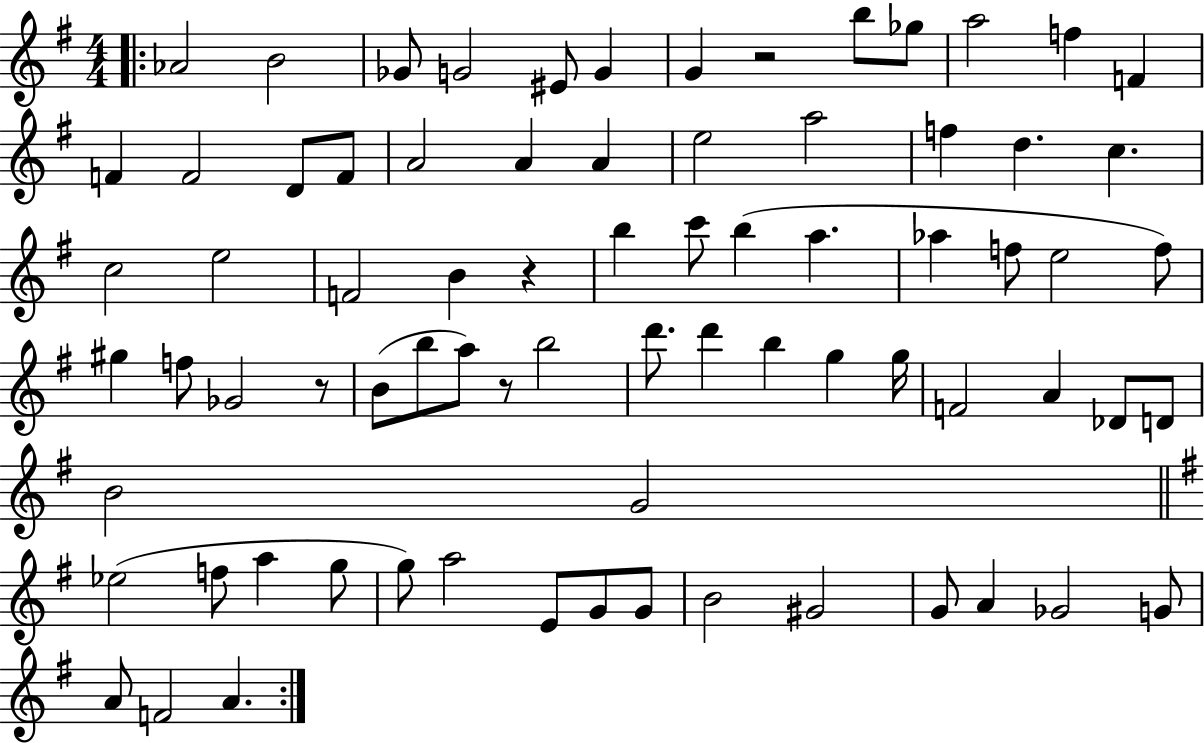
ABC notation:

X:1
T:
M:4/4
L:1/8
K:G
|: _A4 B4 | _G =G4 ^E =G2 | G2 z4 b _g | a4 =f2 =F2 |
=F2 =F4 D =F | A4 A2 A2 | e4 a4 | =f2 d3 c3 |
c4 e4 | =F4 B2 z2 | b2 c' (b2 a3 | _a2 =f e4 =f) |
^g2 =f _G4 z | (B b a) z b4 | d'3/2 d'2 b2 g2 g/2 | =F4 A2 _D =D |
B4 G4 ||
K:G
(_e4 =f a2 g | g) a4 E G G | B4 ^G4 | G A2 _G4 =G |
A =F4 A3 :|